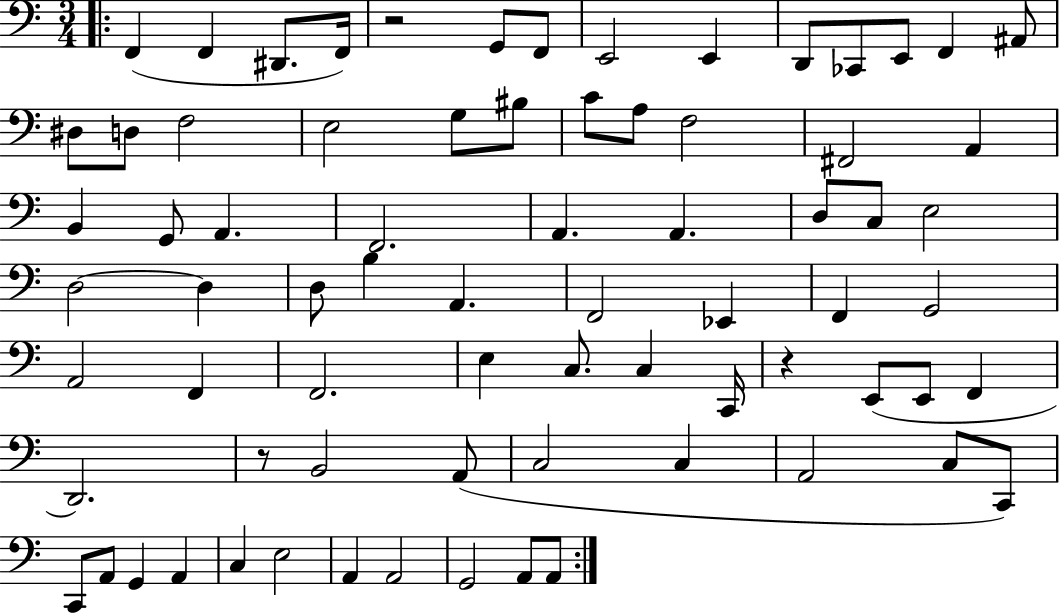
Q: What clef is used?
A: bass